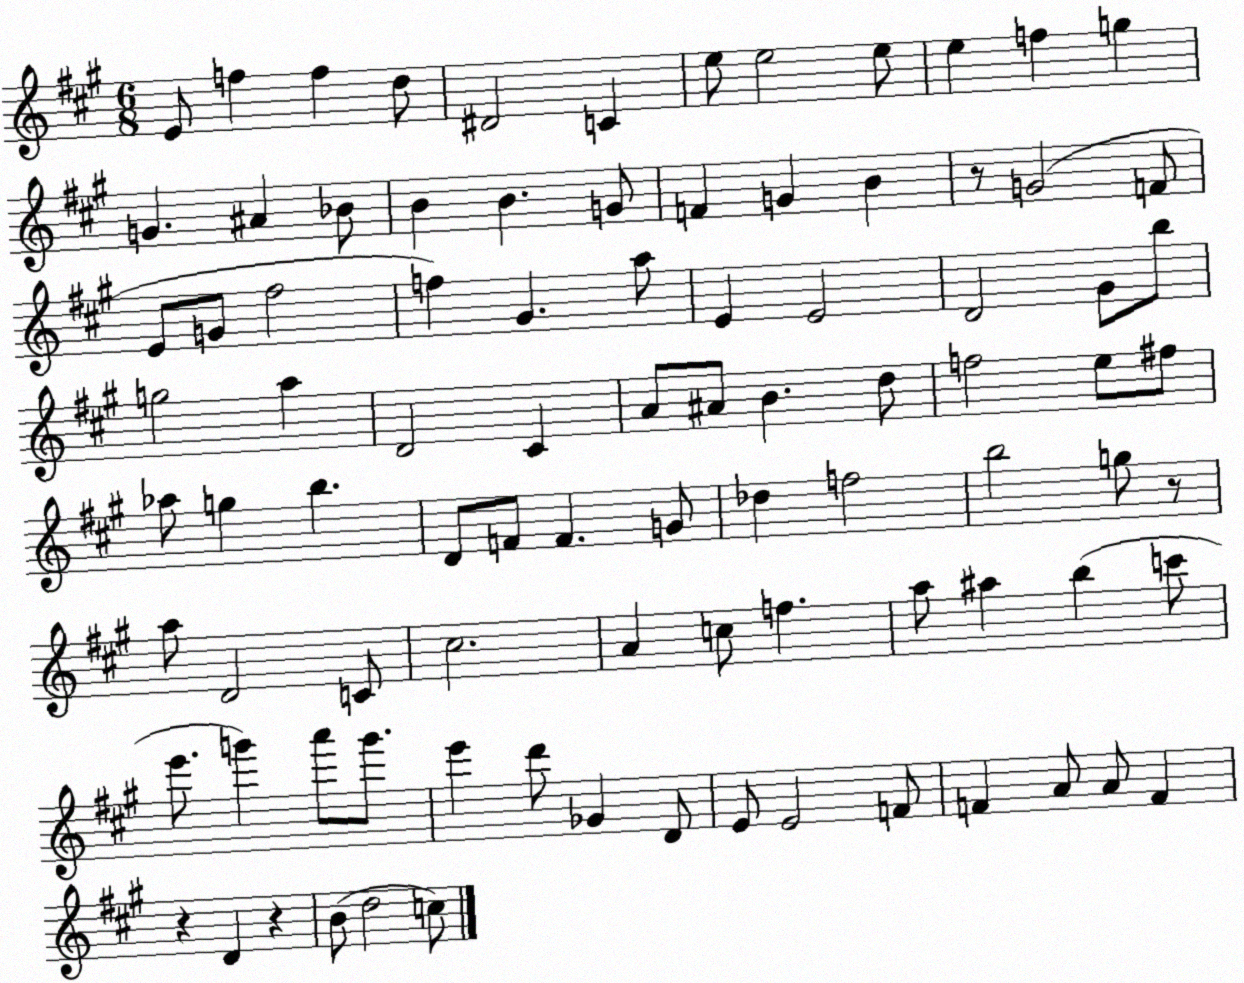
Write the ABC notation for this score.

X:1
T:
M:6/8
L:1/8
K:A
E =f2 =f2 d | ^D4 =C2 | e e4 e | e2 =f2 =g2 |
=G3 ^A2 _B | B2 B3 =G | =F2 =G2 B2 | z (=G4 =F |
E =G f4 | =f2) G3 a | E2 E4 | D4 G b |
=g4 a2 | D4 C2 | A ^A B3 d | =f4 e ^f |
_a =g2 b3 | D =F =F3 =G | _d2 =f4 | b4 =g z |
a D4 =C | c6 | A2 =c =f3 | a ^a2 (b2 =c' |
e'3/2 =g'2) a' =g'3/2 | e'2 d' _G2 D | E E4 =F | =F2 A A =F2 |
z2 D2 z2 | (B d4 =c) |]